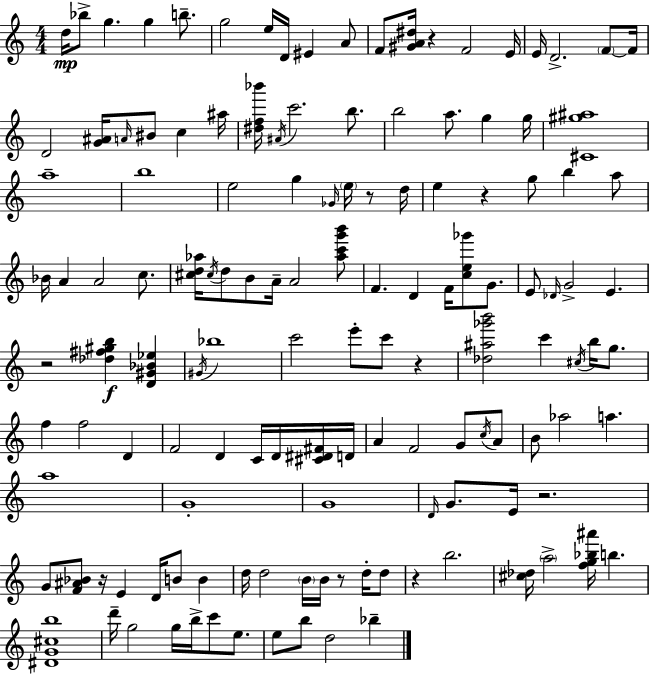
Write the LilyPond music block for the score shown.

{
  \clef treble
  \numericTimeSignature
  \time 4/4
  \key a \minor
  d''16\mp bes''8-> g''4. g''4 b''8.-- | g''2 e''16 d'16 eis'4 a'8 | f'8 <gis' a' dis''>16 r4 f'2 e'16 | e'16 d'2.-> \parenthesize f'8~ f'16 | \break d'2 <g' ais'>16 \grace { a'16 } bis'8 c''4 ais''16 | <dis'' f'' bes'''>16 \acciaccatura { ais'16 } c'''2. b''8. | b''2 a''8. g''4 g''16 | <cis' gis'' ais''>1 | \break a''1-- | b''1 | e''2 g''4 \grace { ges'16 } \parenthesize e''16 r8 d''16 | e''4 r4 g''8 b''4 a''8 | \break bes'16 a'4 a'2 c''8. | <cis'' d'' aes''>16 \acciaccatura { cis''16 } d''8 b'8 a'16-- a'2 <aes'' c''' g''' b'''>8 | f'4. d'4 f'16 <c'' e'' ges'''>8 g'8. | e'8 \grace { des'16 } g'2-> e'4. | \break r2 <des'' fis'' gis'' b''>4\f <d' gis' bes' ees''>4 | \acciaccatura { gis'16 } bes''1 | c'''2 e'''8-. c'''8 r4 | <des'' ais'' ges''' b'''>2 c'''4 \acciaccatura { cis''16 } b''16 g''8. | \break f''4 f''2 d'4 | f'2 d'4 c'16 d'16 <cis' dis' fis'>16 d'16 | a'4 f'2 g'8 \acciaccatura { c''16 } a'8 | b'8 aes''2 a''4. | \break a''1 | g'1-. | g'1 | \grace { d'16 } g'8. e'16 r2. | \break g'8 <f' ais' bes'>8 r16 e'4 d'16 b'8 b'4 | d''16 d''2 \parenthesize b'16 b'16 r8 d''16-. d''8 | r4 b''2. | <cis'' des''>16 \parenthesize a''2-> <f'' g'' bes'' ais'''>16 b''4. | \break <dis' g' cis'' b''>1 | d'''16-- g''2 g''16 b''16-> c'''8 e''8. | e''8 b''8 d''2 bes''4-- | \bar "|."
}